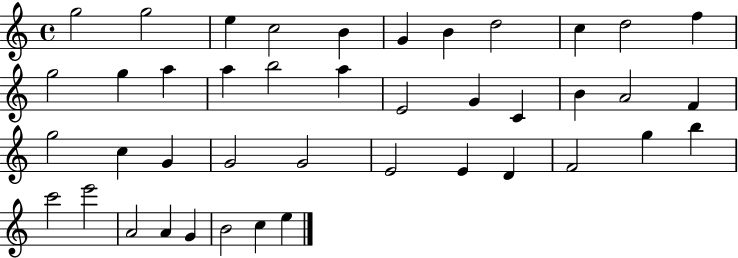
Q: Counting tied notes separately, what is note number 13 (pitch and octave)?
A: G5